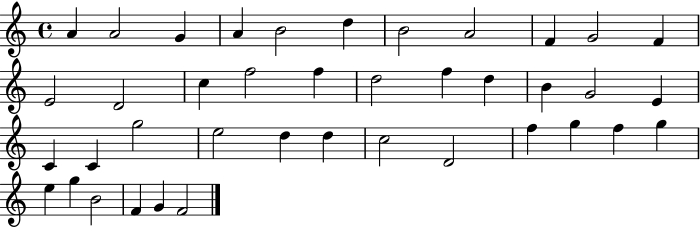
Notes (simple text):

A4/q A4/h G4/q A4/q B4/h D5/q B4/h A4/h F4/q G4/h F4/q E4/h D4/h C5/q F5/h F5/q D5/h F5/q D5/q B4/q G4/h E4/q C4/q C4/q G5/h E5/h D5/q D5/q C5/h D4/h F5/q G5/q F5/q G5/q E5/q G5/q B4/h F4/q G4/q F4/h